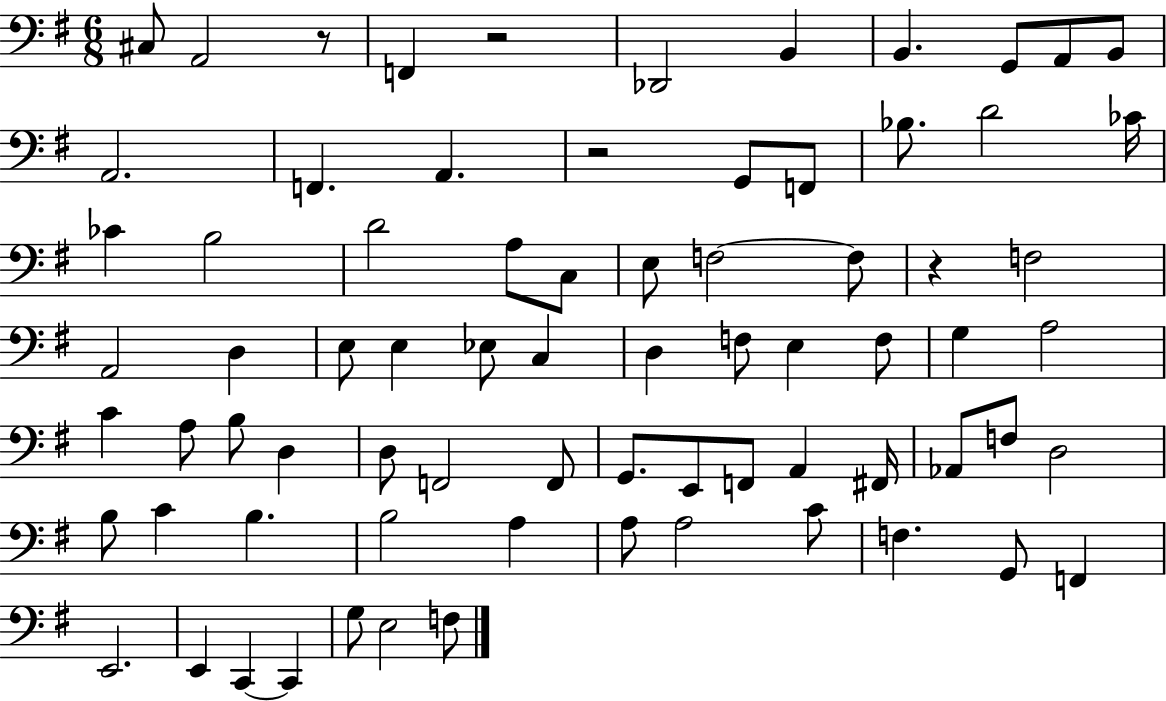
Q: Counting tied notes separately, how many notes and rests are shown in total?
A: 75